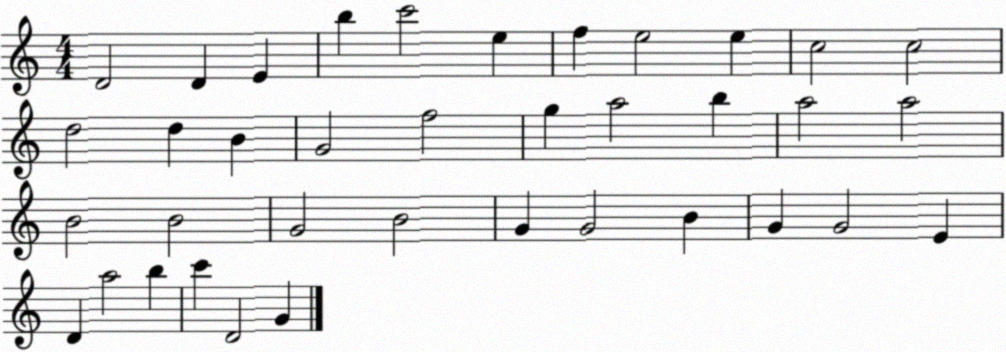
X:1
T:
M:4/4
L:1/8
K:C
D4 D2 E2 | b2 c'4 e2 | f2 e4 e2 | c4 c4 |
d4 d2 B2 | G4 f4 | g2 a4 b2 | a4 a4 |
B4 B4 | G4 B4 | G2 G4 B2 | G2 G4 E2 |
D2 a4 b2 | c'2 D4 G2 |]